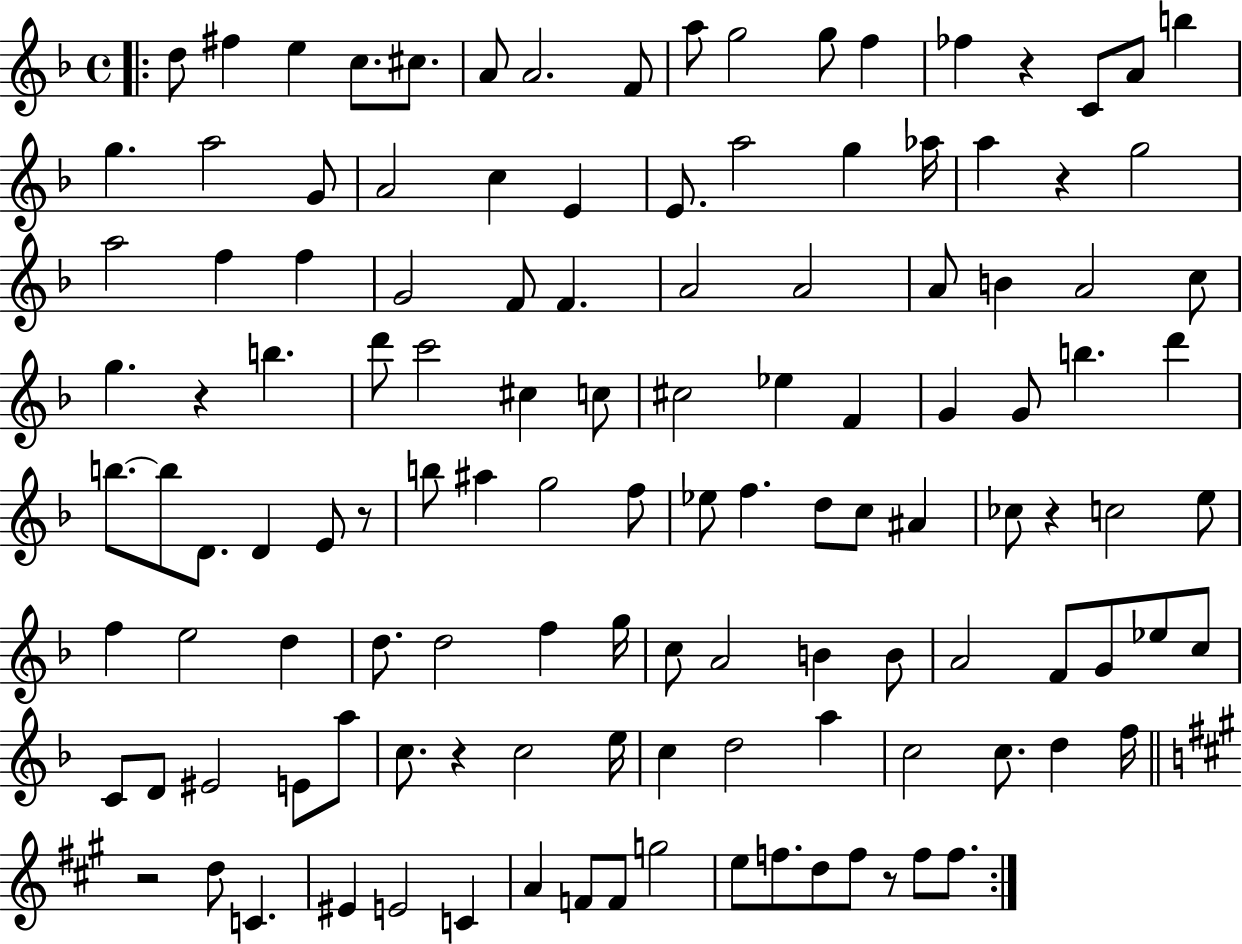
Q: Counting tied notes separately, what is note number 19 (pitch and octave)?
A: G4